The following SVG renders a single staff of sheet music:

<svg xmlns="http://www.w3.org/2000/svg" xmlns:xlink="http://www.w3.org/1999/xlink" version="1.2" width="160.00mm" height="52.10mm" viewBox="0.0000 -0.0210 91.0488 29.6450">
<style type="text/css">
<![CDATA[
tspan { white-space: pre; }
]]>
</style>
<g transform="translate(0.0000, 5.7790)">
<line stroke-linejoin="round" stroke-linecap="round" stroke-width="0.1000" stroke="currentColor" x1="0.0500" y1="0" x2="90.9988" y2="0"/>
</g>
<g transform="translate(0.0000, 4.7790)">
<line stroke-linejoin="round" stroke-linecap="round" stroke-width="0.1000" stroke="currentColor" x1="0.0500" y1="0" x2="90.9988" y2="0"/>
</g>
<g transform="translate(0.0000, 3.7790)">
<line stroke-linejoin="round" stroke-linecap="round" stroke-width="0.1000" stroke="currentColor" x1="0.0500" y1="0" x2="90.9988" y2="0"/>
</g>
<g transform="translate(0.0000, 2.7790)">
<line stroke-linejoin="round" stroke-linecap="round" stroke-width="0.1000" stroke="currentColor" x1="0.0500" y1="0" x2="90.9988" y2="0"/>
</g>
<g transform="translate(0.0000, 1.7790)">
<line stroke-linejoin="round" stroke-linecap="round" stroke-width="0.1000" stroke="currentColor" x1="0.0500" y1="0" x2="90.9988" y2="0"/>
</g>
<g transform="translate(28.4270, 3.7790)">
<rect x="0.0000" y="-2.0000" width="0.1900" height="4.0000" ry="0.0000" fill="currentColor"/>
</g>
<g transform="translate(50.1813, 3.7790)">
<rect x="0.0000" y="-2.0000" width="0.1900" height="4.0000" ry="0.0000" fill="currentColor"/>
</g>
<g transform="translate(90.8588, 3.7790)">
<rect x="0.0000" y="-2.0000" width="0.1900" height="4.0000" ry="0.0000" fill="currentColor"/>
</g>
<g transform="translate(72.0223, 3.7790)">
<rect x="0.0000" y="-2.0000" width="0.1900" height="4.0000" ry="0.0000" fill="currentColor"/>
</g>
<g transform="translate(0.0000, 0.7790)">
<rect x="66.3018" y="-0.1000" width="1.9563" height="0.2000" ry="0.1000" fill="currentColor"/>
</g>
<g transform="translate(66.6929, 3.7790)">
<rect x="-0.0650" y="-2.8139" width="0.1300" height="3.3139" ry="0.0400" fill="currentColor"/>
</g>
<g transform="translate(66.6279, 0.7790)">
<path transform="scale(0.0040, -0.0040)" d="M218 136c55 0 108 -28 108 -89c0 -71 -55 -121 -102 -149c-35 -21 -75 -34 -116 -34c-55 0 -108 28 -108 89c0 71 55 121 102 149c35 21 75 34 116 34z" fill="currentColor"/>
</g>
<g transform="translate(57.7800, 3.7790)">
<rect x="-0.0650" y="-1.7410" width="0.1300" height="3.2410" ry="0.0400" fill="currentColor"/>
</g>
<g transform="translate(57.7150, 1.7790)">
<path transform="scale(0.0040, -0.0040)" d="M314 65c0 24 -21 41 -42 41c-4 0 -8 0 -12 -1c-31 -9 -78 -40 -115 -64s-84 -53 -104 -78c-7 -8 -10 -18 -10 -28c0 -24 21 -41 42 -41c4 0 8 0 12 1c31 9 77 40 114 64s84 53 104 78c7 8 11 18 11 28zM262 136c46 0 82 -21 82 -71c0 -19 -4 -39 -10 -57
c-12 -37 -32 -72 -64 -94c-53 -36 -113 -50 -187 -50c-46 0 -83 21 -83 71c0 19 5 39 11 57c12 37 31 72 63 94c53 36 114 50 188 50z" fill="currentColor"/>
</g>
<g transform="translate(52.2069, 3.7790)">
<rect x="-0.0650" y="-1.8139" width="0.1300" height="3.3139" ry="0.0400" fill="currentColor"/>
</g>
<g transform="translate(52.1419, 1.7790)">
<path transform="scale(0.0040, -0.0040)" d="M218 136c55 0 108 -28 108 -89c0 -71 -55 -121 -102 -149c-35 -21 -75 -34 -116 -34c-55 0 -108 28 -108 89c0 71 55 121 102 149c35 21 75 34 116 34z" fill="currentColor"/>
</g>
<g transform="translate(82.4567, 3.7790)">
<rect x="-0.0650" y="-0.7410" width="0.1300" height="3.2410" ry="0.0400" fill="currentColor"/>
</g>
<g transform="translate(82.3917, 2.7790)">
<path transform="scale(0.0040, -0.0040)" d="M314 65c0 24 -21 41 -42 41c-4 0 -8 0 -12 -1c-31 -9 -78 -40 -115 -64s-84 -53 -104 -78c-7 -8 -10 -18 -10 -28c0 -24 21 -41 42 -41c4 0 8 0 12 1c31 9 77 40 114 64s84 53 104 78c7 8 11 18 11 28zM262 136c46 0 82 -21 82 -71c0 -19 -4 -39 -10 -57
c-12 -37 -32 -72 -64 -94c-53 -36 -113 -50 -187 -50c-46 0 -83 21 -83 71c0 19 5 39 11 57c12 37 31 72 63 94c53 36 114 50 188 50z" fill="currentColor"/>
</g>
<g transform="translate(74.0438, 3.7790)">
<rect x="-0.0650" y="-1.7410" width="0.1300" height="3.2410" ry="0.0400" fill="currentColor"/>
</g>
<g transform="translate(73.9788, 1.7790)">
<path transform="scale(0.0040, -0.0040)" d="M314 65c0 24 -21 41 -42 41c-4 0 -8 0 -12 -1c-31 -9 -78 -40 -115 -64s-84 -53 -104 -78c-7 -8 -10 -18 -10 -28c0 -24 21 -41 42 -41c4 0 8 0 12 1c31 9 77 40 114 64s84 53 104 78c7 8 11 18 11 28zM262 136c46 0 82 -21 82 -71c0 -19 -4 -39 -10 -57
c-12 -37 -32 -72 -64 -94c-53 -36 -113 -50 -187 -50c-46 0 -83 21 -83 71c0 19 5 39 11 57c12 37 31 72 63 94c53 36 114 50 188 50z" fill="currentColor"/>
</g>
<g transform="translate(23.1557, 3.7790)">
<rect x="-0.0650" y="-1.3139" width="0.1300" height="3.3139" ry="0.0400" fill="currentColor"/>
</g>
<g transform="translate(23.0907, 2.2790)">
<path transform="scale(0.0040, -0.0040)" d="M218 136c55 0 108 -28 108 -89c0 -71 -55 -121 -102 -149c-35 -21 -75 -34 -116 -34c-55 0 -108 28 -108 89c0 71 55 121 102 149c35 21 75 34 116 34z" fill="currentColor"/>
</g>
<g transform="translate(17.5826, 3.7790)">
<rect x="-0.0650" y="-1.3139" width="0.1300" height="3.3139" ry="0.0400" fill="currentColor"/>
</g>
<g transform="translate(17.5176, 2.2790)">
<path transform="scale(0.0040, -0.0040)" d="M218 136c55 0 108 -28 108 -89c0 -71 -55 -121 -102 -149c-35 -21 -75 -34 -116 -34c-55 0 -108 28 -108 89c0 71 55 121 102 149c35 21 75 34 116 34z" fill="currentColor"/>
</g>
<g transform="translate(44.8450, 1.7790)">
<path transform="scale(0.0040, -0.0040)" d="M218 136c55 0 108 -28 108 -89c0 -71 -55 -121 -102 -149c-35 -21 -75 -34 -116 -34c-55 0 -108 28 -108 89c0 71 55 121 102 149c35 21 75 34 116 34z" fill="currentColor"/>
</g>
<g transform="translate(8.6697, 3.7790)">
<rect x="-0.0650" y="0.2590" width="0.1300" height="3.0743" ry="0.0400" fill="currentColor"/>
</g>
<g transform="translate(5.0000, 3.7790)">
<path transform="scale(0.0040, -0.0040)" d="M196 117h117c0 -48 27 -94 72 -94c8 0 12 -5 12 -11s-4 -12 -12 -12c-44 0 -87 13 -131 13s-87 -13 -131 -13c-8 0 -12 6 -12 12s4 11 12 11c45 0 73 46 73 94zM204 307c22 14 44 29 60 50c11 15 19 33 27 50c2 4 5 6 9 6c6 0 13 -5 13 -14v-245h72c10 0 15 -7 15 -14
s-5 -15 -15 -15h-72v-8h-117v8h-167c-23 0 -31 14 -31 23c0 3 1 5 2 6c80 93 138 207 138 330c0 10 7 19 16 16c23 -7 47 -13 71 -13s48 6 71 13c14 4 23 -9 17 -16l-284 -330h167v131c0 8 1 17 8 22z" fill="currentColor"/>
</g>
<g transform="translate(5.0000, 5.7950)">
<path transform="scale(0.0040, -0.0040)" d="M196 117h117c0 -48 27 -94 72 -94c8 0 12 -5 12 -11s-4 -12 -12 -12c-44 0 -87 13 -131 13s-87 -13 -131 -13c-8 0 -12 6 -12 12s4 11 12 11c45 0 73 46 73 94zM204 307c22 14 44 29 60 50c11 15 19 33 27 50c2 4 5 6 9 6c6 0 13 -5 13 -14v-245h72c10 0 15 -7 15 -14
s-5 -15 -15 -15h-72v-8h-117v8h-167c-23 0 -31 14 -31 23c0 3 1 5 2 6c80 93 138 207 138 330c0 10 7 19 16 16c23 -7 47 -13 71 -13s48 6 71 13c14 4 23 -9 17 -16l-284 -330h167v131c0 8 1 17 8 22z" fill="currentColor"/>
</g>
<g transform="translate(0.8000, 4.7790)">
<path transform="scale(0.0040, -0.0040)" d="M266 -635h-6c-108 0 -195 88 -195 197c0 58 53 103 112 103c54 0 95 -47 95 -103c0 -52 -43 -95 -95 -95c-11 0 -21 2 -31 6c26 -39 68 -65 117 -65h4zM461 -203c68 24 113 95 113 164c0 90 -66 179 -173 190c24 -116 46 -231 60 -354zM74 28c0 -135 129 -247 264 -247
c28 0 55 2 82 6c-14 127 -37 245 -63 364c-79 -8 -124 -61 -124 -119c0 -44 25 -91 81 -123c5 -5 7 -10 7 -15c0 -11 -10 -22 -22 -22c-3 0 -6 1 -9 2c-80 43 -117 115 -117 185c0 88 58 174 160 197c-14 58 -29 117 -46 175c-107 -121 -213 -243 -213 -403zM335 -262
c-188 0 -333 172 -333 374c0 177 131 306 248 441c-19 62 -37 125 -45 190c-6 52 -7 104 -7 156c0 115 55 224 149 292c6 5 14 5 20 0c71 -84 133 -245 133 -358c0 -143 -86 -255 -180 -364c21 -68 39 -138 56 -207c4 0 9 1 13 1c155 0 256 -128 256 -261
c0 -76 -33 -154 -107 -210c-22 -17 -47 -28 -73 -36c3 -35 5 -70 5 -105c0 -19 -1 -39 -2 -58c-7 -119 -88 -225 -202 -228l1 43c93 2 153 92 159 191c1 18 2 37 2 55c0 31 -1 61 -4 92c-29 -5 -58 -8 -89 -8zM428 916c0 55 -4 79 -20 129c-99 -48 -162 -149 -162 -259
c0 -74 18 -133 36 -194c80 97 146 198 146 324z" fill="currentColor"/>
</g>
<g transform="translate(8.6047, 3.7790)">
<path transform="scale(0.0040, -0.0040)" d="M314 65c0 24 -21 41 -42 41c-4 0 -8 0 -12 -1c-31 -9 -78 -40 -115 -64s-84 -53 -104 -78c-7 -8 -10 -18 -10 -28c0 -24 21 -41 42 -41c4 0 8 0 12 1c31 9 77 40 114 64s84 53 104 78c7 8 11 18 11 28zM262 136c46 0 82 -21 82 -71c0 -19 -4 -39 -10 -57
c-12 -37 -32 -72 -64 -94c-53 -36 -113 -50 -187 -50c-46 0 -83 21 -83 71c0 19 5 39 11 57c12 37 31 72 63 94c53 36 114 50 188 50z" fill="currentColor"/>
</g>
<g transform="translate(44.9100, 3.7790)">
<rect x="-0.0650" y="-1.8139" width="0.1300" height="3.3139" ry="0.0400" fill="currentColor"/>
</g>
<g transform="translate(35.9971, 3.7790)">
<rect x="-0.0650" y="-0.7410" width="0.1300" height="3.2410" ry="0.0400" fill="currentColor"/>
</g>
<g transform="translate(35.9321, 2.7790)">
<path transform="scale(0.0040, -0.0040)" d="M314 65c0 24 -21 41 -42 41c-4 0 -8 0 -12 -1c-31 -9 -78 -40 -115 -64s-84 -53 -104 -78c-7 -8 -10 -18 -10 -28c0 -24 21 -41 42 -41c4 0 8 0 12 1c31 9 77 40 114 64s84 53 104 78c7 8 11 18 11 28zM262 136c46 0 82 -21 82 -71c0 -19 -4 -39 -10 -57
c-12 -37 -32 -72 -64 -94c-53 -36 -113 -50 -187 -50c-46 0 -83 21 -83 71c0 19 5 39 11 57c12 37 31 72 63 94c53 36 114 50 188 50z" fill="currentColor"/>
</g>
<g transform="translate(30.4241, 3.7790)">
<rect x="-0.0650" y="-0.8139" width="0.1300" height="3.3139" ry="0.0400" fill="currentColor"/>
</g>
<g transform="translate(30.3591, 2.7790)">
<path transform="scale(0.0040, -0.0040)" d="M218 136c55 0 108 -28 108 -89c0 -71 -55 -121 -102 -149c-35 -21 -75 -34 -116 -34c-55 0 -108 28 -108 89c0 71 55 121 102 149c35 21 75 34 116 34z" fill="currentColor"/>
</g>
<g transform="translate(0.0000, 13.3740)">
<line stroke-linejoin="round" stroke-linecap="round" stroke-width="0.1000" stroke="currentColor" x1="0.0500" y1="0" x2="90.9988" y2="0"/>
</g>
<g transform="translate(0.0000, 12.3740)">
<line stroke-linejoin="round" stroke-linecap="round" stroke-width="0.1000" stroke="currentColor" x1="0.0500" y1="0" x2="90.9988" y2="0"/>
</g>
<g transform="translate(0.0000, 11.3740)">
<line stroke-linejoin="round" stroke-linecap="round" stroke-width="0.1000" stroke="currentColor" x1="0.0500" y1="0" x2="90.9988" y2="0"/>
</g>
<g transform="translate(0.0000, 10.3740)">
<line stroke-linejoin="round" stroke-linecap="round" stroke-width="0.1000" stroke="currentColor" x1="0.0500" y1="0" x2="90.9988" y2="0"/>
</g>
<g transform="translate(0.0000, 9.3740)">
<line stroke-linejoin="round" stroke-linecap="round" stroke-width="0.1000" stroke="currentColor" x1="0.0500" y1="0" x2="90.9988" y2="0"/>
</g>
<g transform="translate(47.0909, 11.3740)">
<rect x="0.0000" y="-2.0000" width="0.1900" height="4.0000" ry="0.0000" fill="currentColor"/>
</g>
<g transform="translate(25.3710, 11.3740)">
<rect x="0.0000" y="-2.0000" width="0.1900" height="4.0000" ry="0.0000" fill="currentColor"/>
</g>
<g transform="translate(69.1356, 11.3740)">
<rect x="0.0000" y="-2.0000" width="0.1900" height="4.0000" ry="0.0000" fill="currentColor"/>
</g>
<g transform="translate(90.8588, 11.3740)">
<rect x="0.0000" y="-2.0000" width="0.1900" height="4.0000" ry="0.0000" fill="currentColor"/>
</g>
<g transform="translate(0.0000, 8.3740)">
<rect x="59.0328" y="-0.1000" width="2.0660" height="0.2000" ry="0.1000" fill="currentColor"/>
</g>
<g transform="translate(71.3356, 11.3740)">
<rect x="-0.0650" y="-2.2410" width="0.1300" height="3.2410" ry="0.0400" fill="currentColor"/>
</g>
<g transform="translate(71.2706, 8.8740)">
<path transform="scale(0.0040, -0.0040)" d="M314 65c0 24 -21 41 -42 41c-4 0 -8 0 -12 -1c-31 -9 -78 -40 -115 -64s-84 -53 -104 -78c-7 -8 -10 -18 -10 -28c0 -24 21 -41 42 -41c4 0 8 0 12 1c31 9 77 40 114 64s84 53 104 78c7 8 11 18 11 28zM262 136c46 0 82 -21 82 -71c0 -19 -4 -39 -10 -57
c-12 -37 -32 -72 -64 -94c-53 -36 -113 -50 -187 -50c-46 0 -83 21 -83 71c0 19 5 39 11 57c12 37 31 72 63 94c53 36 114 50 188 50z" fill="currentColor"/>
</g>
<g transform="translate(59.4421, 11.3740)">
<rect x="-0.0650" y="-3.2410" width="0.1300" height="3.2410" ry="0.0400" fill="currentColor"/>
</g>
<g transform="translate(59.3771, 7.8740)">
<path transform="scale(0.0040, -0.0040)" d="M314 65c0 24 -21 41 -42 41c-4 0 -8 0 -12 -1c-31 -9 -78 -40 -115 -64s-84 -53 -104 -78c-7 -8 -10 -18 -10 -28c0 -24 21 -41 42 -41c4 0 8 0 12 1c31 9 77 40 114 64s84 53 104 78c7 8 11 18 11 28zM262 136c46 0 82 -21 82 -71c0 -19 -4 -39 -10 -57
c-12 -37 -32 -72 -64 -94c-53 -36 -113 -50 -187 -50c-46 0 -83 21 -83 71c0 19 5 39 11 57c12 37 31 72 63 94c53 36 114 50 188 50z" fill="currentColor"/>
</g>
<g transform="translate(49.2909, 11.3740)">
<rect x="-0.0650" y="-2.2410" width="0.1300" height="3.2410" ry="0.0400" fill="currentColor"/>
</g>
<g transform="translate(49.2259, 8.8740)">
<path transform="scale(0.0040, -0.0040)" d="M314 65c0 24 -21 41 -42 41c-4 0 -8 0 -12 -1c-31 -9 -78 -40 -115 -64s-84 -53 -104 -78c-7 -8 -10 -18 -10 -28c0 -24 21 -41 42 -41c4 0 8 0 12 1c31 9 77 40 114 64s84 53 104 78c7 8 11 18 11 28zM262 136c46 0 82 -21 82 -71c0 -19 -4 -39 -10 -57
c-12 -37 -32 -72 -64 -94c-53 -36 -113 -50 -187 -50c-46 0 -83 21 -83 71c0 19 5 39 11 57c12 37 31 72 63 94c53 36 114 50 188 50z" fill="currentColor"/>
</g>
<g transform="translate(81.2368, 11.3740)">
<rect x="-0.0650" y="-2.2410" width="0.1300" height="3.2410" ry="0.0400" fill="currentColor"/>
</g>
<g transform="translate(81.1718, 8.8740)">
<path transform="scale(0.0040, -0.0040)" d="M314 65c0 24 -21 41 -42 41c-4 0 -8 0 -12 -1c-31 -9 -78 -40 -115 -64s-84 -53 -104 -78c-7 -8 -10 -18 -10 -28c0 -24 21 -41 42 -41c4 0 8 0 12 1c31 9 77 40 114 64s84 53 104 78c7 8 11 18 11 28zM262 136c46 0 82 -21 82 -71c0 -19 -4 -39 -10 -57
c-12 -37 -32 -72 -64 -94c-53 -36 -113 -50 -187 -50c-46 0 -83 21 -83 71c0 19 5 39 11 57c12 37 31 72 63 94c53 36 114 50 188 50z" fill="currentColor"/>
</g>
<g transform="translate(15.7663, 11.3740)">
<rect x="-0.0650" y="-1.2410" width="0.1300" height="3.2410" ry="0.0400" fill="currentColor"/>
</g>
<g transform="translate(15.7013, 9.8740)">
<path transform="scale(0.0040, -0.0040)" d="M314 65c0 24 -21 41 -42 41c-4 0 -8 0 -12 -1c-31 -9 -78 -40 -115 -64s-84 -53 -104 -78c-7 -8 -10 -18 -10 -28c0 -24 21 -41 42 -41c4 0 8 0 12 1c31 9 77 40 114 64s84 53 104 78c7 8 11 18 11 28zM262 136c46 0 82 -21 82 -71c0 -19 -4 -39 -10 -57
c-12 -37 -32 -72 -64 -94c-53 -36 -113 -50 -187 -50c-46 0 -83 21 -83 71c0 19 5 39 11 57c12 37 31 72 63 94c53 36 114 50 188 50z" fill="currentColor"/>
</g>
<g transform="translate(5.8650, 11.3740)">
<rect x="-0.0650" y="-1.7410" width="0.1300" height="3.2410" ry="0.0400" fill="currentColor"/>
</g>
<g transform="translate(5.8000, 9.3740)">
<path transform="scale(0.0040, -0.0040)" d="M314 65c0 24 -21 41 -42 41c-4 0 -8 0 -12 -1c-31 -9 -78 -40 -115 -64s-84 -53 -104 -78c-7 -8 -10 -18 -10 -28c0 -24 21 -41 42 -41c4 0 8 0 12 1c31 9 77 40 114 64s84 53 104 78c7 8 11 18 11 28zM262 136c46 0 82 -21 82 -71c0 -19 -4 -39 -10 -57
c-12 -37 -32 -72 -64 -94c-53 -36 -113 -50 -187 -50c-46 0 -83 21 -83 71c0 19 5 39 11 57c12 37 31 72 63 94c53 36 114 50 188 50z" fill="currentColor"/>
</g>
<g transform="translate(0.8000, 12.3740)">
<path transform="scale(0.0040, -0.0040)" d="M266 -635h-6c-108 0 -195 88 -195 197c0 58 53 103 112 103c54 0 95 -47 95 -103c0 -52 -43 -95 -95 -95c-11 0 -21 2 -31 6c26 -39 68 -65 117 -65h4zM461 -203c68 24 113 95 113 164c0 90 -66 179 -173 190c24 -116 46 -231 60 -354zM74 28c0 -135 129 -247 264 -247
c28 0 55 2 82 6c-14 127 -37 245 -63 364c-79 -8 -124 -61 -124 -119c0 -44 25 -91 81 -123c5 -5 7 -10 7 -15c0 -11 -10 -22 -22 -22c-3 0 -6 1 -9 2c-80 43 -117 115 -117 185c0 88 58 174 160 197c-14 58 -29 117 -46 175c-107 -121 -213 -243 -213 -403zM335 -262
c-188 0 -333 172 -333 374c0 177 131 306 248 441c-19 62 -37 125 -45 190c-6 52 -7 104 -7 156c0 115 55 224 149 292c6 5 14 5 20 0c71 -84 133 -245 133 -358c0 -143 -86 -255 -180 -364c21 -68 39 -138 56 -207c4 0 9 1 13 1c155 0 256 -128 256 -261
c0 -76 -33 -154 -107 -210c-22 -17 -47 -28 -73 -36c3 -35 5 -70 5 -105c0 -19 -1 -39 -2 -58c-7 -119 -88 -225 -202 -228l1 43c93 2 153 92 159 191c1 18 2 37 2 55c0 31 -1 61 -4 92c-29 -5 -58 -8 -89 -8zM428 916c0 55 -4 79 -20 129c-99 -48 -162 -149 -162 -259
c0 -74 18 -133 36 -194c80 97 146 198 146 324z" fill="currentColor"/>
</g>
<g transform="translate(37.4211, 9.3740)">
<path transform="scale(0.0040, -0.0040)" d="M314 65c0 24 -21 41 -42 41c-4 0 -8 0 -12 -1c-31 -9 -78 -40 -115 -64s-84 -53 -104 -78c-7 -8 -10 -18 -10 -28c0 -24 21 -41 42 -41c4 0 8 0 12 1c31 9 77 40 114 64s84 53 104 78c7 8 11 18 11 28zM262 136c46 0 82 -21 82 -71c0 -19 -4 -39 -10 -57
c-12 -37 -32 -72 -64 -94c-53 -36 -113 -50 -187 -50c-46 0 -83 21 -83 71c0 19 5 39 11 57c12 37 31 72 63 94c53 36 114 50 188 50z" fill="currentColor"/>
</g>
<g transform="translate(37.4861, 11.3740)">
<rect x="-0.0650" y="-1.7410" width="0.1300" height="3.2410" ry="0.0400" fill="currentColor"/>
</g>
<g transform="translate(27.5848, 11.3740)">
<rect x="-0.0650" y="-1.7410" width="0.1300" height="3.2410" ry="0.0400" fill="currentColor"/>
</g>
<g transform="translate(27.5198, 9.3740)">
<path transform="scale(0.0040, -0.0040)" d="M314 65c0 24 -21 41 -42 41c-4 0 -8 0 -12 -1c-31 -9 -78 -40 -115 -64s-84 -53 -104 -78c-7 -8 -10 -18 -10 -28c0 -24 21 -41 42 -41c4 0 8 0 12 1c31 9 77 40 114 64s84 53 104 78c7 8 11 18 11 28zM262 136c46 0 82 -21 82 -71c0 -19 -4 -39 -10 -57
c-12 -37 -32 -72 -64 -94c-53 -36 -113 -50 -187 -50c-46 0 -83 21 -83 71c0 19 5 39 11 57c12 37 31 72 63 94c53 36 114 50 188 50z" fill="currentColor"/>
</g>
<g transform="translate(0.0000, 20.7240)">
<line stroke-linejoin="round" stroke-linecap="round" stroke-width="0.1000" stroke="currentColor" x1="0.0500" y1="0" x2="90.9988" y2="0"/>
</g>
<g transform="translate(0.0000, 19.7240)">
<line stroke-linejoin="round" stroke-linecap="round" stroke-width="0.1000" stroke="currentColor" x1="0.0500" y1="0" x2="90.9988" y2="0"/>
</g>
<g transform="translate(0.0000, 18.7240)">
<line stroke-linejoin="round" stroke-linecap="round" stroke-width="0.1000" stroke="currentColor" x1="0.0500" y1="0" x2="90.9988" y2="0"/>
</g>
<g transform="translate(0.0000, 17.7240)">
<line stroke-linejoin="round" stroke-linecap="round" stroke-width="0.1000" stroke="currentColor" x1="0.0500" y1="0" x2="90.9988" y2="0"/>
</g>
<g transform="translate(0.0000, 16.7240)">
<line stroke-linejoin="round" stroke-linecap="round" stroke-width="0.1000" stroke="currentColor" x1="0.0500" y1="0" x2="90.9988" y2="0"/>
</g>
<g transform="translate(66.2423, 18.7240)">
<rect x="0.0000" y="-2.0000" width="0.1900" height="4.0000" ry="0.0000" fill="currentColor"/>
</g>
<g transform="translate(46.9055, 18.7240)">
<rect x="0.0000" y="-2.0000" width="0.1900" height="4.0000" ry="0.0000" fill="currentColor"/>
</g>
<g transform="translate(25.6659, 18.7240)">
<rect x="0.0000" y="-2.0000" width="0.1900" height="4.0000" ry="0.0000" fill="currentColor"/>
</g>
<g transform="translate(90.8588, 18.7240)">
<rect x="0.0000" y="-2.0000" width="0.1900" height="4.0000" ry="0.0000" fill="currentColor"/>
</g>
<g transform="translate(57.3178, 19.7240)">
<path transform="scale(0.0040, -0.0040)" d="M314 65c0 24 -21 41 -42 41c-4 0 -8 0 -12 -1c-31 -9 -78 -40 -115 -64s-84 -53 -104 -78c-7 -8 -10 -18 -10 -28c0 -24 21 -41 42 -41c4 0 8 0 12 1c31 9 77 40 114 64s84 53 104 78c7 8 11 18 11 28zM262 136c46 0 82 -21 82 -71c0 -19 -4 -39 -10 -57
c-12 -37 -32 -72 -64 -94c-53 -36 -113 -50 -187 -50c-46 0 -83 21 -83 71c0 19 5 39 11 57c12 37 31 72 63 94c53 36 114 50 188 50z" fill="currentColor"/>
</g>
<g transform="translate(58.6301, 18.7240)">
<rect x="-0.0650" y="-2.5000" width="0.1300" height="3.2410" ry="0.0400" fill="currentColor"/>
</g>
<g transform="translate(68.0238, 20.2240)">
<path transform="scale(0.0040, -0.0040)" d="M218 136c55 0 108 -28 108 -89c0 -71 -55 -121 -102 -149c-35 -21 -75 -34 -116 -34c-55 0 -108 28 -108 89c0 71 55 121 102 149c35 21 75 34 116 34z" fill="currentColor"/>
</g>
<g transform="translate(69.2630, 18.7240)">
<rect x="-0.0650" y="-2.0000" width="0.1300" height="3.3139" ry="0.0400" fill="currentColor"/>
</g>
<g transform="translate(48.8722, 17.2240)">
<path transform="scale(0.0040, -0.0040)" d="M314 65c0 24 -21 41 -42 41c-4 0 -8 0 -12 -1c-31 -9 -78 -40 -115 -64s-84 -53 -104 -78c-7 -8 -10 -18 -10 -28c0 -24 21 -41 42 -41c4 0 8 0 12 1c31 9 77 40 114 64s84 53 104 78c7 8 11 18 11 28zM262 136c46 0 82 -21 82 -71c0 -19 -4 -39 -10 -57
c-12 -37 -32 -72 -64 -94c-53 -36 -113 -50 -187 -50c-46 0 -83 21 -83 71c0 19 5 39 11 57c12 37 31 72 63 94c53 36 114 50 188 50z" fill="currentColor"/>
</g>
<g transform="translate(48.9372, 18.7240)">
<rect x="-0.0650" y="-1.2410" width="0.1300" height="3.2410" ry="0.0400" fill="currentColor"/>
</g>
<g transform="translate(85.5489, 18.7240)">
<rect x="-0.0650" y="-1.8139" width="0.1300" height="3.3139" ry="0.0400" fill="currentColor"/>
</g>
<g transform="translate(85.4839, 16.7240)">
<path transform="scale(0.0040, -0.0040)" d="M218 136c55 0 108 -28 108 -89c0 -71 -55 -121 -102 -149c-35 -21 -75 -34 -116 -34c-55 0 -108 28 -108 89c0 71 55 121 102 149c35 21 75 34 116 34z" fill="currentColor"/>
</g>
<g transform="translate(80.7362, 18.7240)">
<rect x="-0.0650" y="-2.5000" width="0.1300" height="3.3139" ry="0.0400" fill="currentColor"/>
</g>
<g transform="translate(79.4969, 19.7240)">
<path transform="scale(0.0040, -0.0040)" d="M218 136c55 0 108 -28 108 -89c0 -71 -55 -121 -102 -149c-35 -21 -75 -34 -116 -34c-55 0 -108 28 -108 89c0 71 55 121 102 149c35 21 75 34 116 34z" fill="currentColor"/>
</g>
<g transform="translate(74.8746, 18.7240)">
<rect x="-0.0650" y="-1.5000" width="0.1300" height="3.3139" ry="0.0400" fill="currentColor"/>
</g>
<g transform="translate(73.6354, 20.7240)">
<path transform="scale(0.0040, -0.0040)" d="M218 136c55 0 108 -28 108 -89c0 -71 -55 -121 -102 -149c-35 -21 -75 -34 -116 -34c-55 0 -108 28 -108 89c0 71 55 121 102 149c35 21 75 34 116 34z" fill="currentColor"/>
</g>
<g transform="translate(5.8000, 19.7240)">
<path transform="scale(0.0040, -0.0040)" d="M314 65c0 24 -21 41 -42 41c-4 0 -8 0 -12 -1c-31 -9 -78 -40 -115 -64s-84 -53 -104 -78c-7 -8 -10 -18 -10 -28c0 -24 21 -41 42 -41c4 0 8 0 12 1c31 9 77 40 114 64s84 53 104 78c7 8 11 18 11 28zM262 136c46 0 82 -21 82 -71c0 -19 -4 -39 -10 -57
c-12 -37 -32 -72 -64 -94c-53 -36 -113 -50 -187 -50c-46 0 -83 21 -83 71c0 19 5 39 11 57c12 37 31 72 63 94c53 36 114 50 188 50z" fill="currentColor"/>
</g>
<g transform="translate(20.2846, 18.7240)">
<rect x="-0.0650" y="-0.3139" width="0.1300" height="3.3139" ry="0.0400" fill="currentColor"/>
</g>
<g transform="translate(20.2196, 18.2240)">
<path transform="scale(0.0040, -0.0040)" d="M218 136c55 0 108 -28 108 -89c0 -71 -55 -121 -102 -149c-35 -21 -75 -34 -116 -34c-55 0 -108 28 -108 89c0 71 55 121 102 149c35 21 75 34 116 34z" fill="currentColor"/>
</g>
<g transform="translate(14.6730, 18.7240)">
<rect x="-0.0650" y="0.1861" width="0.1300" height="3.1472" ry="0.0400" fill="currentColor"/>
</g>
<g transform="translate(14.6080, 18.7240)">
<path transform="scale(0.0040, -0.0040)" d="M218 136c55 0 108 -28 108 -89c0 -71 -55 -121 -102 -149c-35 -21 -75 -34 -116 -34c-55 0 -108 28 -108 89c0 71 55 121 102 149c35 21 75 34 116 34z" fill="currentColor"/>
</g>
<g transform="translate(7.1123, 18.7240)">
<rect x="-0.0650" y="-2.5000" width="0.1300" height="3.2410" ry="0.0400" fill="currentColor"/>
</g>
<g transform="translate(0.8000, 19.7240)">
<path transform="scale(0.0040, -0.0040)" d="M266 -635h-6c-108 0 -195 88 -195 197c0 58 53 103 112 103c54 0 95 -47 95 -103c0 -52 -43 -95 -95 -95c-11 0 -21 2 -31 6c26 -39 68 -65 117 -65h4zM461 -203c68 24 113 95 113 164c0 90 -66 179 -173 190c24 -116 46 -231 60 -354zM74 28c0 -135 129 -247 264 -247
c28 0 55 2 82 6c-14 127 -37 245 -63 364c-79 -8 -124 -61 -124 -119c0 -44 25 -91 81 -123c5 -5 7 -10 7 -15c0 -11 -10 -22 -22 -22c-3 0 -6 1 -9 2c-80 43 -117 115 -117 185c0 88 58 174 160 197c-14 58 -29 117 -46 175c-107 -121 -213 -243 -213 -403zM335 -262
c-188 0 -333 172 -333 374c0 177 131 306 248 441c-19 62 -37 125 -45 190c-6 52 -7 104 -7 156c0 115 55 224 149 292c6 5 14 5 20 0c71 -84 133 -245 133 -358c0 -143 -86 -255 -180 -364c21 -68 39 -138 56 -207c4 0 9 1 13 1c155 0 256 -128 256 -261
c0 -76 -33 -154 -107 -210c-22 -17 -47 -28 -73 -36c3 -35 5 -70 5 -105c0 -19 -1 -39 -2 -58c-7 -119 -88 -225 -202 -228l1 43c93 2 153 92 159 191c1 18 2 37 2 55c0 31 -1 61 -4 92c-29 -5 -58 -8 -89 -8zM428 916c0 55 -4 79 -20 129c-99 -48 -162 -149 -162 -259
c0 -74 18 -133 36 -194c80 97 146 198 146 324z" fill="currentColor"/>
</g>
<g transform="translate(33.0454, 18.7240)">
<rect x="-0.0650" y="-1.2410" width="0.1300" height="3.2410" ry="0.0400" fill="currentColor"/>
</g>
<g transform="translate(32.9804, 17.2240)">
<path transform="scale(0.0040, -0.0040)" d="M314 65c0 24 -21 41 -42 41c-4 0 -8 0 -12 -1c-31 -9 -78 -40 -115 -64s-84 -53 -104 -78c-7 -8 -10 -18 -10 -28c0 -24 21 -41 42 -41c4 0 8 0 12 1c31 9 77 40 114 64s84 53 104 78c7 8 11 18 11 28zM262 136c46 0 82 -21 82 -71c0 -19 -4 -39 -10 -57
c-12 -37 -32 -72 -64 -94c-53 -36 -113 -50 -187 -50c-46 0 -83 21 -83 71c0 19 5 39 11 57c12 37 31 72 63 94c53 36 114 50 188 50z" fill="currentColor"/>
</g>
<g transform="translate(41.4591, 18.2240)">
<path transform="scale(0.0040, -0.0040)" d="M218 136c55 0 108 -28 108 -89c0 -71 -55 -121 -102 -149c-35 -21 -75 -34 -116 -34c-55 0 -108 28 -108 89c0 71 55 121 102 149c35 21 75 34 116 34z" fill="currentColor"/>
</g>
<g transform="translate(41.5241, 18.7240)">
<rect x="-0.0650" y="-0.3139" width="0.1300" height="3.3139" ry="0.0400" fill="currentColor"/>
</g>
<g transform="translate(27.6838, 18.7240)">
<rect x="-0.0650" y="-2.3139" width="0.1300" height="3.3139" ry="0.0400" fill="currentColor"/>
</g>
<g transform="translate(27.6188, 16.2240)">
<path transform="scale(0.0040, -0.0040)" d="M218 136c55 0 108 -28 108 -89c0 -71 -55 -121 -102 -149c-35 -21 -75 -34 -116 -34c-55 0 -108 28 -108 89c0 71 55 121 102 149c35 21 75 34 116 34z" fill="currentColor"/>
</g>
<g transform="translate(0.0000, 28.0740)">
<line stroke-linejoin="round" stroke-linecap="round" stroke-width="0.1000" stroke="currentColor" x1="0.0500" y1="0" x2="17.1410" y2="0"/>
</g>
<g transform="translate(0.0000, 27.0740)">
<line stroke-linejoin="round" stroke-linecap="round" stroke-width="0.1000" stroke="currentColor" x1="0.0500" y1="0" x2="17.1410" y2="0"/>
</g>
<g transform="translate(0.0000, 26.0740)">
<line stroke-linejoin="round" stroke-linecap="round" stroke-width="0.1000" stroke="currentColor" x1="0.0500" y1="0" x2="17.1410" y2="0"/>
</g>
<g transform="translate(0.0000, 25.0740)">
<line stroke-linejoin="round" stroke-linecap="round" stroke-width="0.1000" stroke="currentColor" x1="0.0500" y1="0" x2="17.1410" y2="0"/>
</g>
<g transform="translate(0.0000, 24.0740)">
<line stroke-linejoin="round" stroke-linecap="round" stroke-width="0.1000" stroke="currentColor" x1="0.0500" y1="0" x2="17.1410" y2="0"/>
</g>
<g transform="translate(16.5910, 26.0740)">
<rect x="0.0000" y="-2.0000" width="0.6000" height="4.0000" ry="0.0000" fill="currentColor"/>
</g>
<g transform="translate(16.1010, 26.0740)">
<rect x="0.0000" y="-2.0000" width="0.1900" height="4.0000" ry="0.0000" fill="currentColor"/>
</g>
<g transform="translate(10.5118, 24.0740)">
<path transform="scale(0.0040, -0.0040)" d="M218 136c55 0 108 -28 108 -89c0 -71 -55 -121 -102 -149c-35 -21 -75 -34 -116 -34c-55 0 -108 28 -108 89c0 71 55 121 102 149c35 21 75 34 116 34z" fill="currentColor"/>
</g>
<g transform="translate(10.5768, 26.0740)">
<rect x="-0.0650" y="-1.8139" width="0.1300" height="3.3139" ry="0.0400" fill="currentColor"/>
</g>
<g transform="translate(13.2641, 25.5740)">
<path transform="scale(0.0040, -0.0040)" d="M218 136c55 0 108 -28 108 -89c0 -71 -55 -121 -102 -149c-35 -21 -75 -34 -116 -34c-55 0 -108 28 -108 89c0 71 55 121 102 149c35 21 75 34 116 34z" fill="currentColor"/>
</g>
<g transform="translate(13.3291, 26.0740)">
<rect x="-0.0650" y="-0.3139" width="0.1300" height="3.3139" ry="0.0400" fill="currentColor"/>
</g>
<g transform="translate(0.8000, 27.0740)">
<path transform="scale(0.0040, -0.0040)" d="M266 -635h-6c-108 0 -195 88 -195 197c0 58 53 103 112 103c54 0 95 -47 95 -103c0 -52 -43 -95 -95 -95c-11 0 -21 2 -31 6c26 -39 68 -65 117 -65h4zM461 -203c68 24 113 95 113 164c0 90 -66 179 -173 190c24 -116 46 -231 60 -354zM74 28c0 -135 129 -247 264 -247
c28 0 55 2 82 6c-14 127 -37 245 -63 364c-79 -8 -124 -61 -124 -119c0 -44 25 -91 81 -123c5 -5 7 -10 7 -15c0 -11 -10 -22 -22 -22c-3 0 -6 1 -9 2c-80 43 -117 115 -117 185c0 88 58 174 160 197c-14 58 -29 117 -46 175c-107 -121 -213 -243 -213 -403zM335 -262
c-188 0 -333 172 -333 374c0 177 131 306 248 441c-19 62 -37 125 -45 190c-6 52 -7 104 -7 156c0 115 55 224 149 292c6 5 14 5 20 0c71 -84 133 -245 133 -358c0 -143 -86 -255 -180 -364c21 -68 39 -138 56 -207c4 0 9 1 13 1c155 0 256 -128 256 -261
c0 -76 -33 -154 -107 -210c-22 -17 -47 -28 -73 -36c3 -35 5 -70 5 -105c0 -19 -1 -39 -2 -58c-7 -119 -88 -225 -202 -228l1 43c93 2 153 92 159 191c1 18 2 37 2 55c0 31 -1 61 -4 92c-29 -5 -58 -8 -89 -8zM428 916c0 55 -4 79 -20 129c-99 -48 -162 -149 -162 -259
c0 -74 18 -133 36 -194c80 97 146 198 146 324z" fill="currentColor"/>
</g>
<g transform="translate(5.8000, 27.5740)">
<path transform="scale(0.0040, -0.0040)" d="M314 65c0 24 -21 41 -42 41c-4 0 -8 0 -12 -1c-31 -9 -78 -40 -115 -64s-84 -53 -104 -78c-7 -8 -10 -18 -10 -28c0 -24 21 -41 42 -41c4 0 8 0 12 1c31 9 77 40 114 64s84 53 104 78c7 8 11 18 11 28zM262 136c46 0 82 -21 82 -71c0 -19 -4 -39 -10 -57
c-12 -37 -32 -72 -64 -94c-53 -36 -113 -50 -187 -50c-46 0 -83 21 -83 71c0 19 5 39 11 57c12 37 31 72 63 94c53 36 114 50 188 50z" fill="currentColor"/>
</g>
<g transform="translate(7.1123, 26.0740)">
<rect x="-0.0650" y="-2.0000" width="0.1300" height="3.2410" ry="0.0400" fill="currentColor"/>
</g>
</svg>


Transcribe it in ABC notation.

X:1
T:
M:4/4
L:1/8
K:C
B4 e2 e2 | d2 d4 f2 | f2 f4 a2 | f4 d4 |
f4 e4 | f4 f4 | g4 b4 | g4 g4 |
G4 B2 c2 | g2 e4 c2 | e4 G4 | F2 E2 G2 f2 |
F4 f2 c2 |]